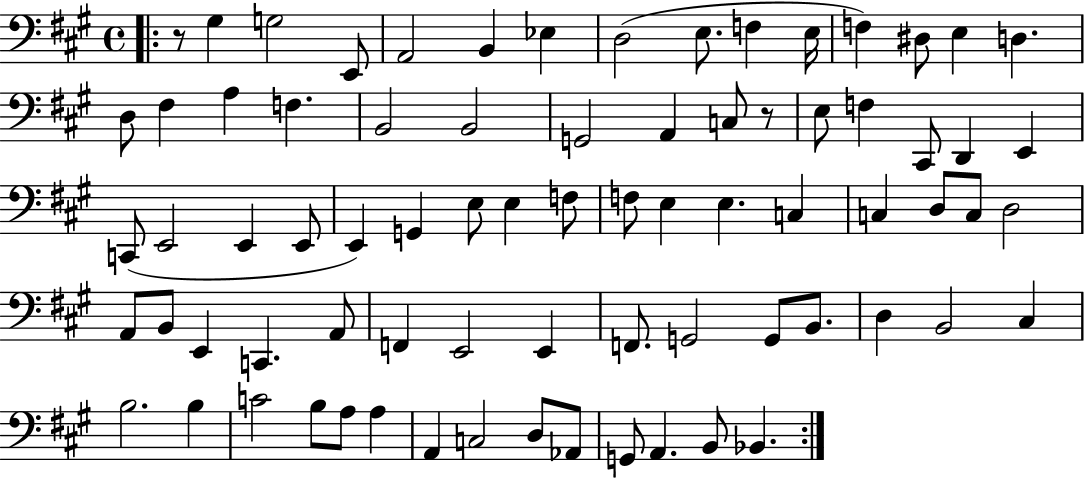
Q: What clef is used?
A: bass